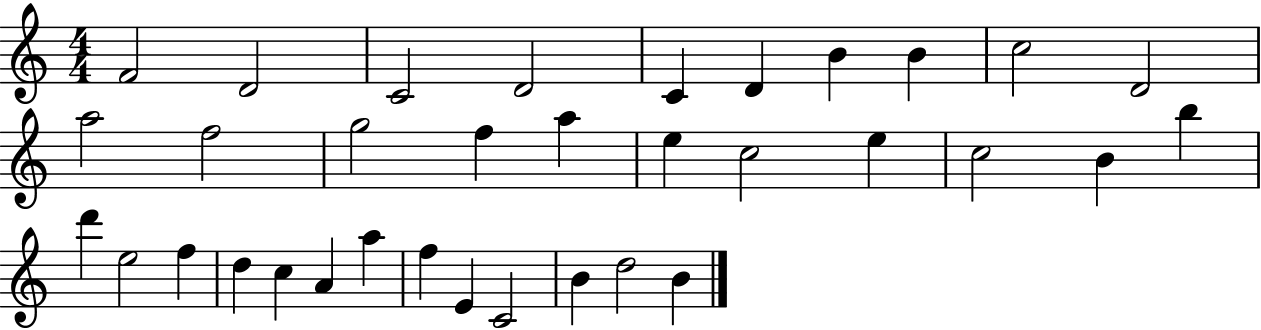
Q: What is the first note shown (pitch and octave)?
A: F4